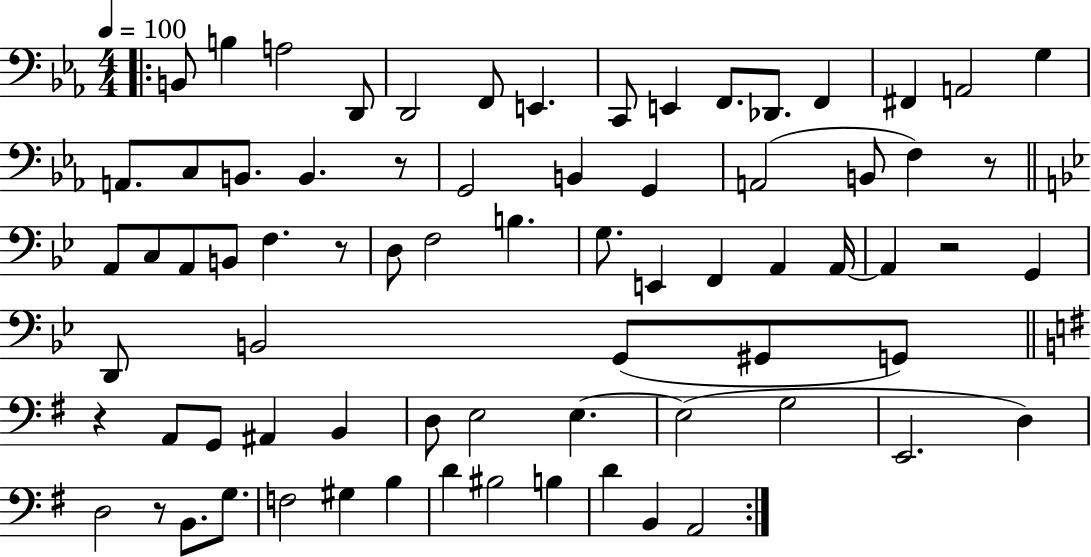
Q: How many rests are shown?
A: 6